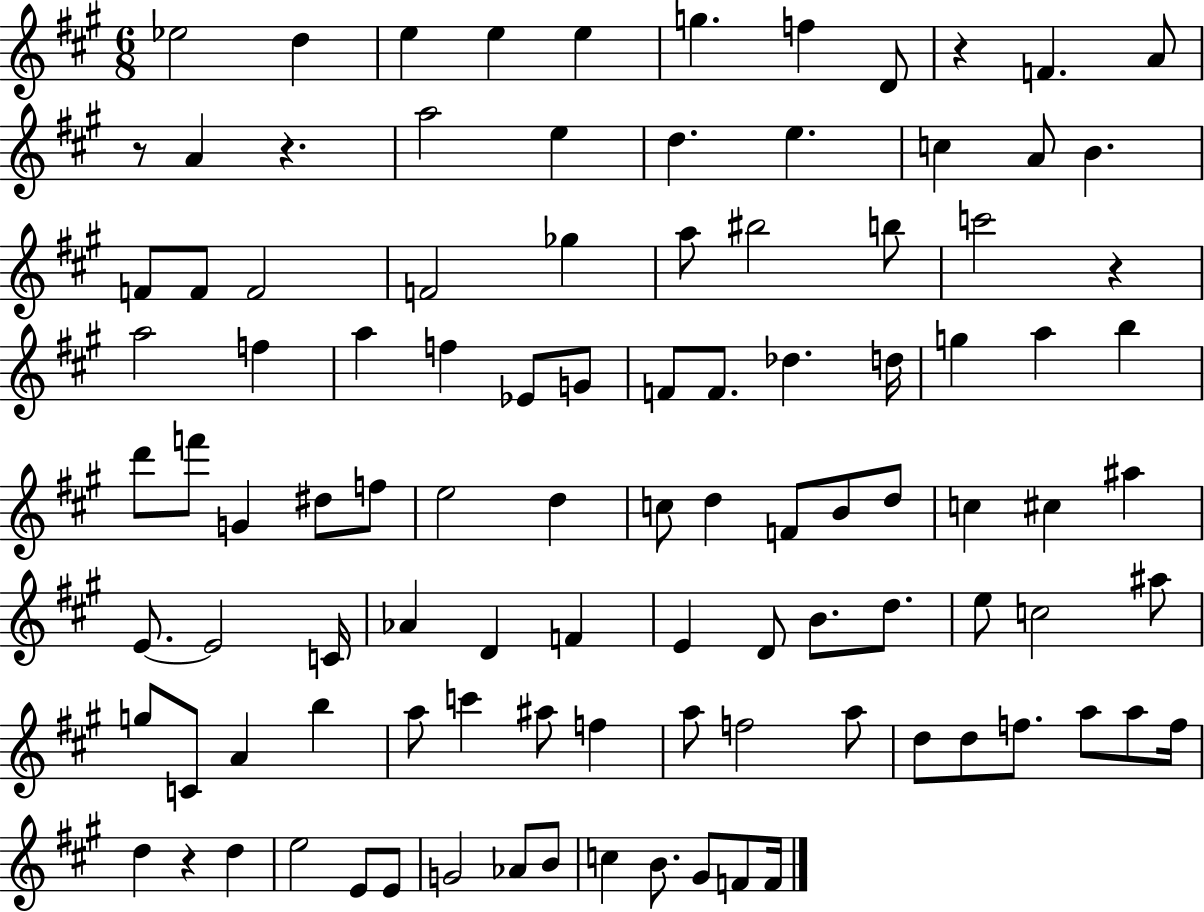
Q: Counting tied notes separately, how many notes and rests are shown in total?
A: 103